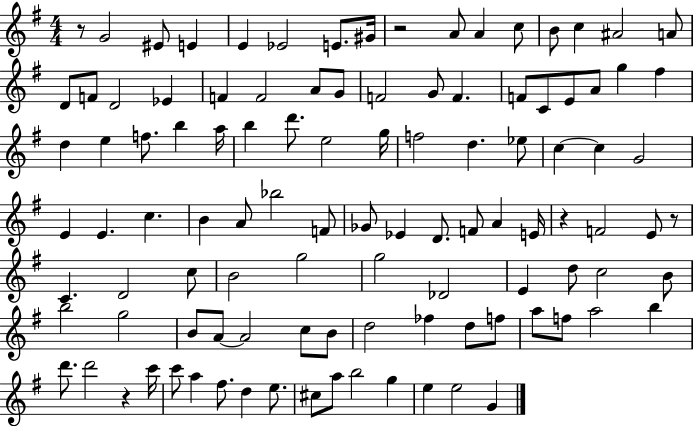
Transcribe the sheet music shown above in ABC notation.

X:1
T:
M:4/4
L:1/8
K:G
z G4 ^E =E2 | E2 _E4 =E3/2 ^G/2 | z4 A A2 c | B c2 ^A4 =A |
D =F D4 _E2 | =F2 =F4 A G | =F4 G =F3 | =F C E A g2 ^f2 |
d2 e2 =f3/2 b2 a/2 | b2 d'3/2 e4 g/2 | =f4 d3 _e | c2- c2 G4 |
E2 E3 c3 | B2 A _b4 =F | _G _E2 D3/2 =F A2 =E/2 | z2 =F4 E z |
C3 D4 c | B4 g4 | g4 _D4 | E2 d c4 B |
b4 g4 | B A- A4 c B | d4 _f2 d =f | a =f a4 b2 |
d'3/2 d'4 z2 c'/2 | c' a2 f3/2 d2 e3/2 | ^c a b4 g2 | e2 e4 G2 |]